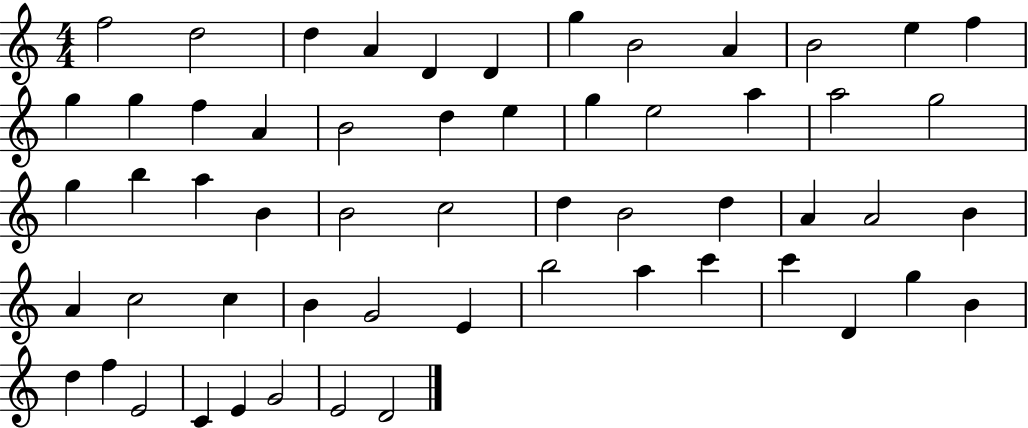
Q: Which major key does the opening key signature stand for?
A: C major